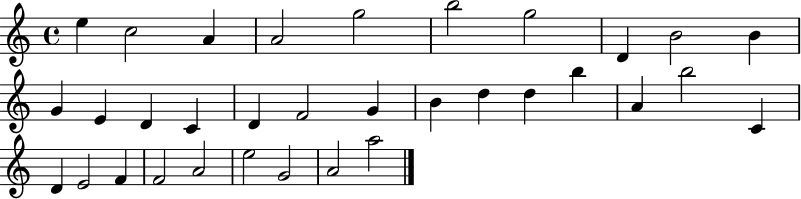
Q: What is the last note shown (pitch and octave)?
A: A5